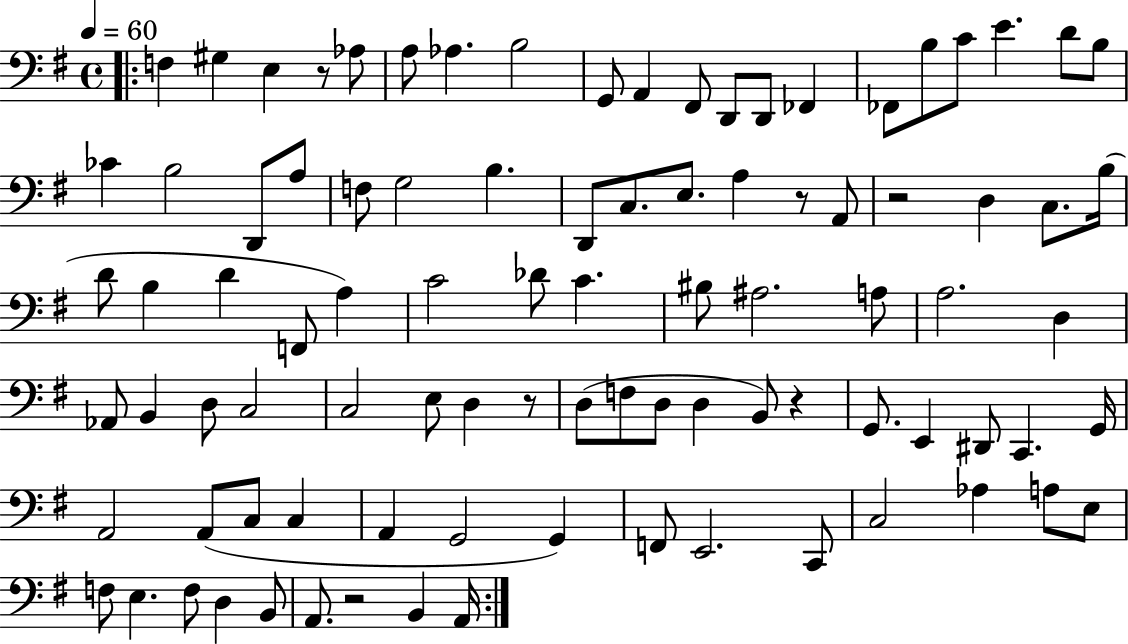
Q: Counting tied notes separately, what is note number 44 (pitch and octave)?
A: A#3